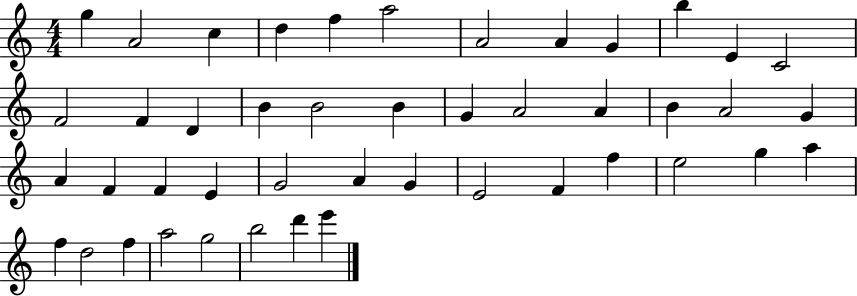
G5/q A4/h C5/q D5/q F5/q A5/h A4/h A4/q G4/q B5/q E4/q C4/h F4/h F4/q D4/q B4/q B4/h B4/q G4/q A4/h A4/q B4/q A4/h G4/q A4/q F4/q F4/q E4/q G4/h A4/q G4/q E4/h F4/q F5/q E5/h G5/q A5/q F5/q D5/h F5/q A5/h G5/h B5/h D6/q E6/q